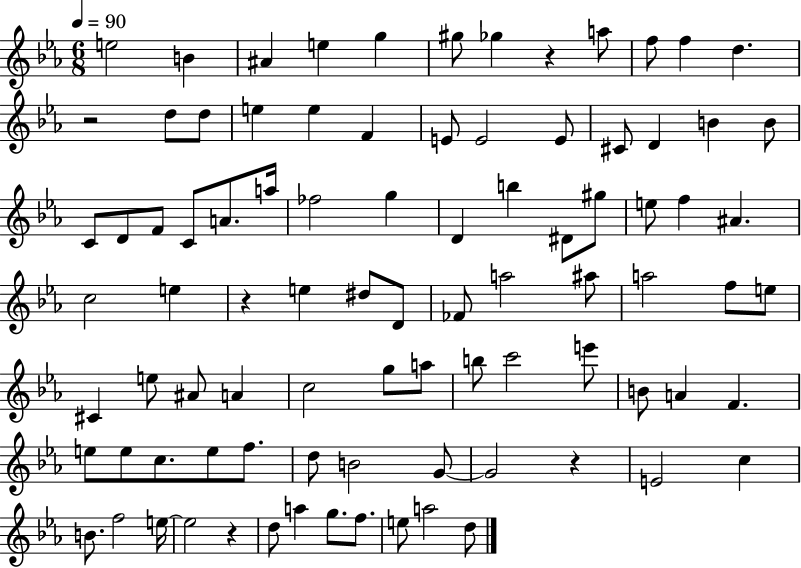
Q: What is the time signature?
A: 6/8